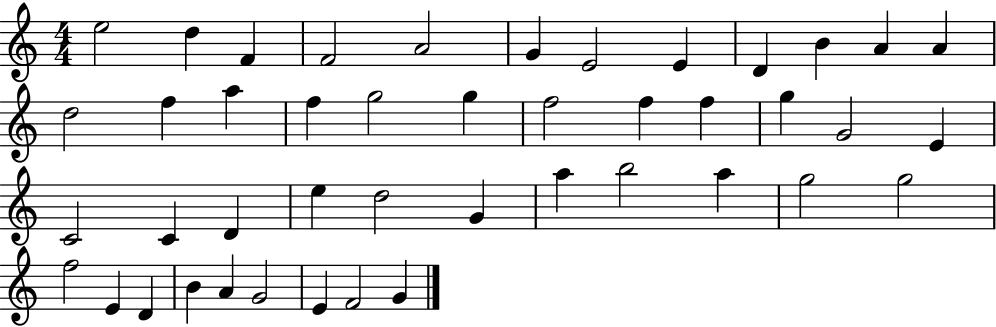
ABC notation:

X:1
T:
M:4/4
L:1/8
K:C
e4 d2 F2 | F4 A4 | G2 E4 E2 | D2 B2 A2 A2 |
d4 f2 a2 | f2 g4 g2 | f4 f2 f2 | g2 G4 E2 |
C4 C2 D2 | e2 d4 G2 | a2 b4 a2 | g4 g4 |
f4 E2 D2 | B2 A2 G4 | E2 F4 G2 |]